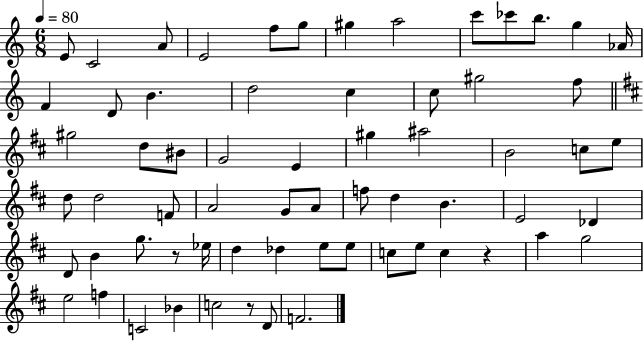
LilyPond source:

{
  \clef treble
  \numericTimeSignature
  \time 6/8
  \key c \major
  \tempo 4 = 80
  e'8 c'2 a'8 | e'2 f''8 g''8 | gis''4 a''2 | c'''8 ces'''8 b''8. g''4 aes'16 | \break f'4 d'8 b'4. | d''2 c''4 | c''8 gis''2 f''8 | \bar "||" \break \key b \minor gis''2 d''8 bis'8 | g'2 e'4 | gis''4 ais''2 | b'2 c''8 e''8 | \break d''8 d''2 f'8 | a'2 g'8 a'8 | f''8 d''4 b'4. | e'2 des'4 | \break d'8 b'4 g''8. r8 ees''16 | d''4 des''4 e''8 e''8 | c''8 e''8 c''4 r4 | a''4 g''2 | \break e''2 f''4 | c'2 bes'4 | c''2 r8 d'8 | f'2. | \break \bar "|."
}